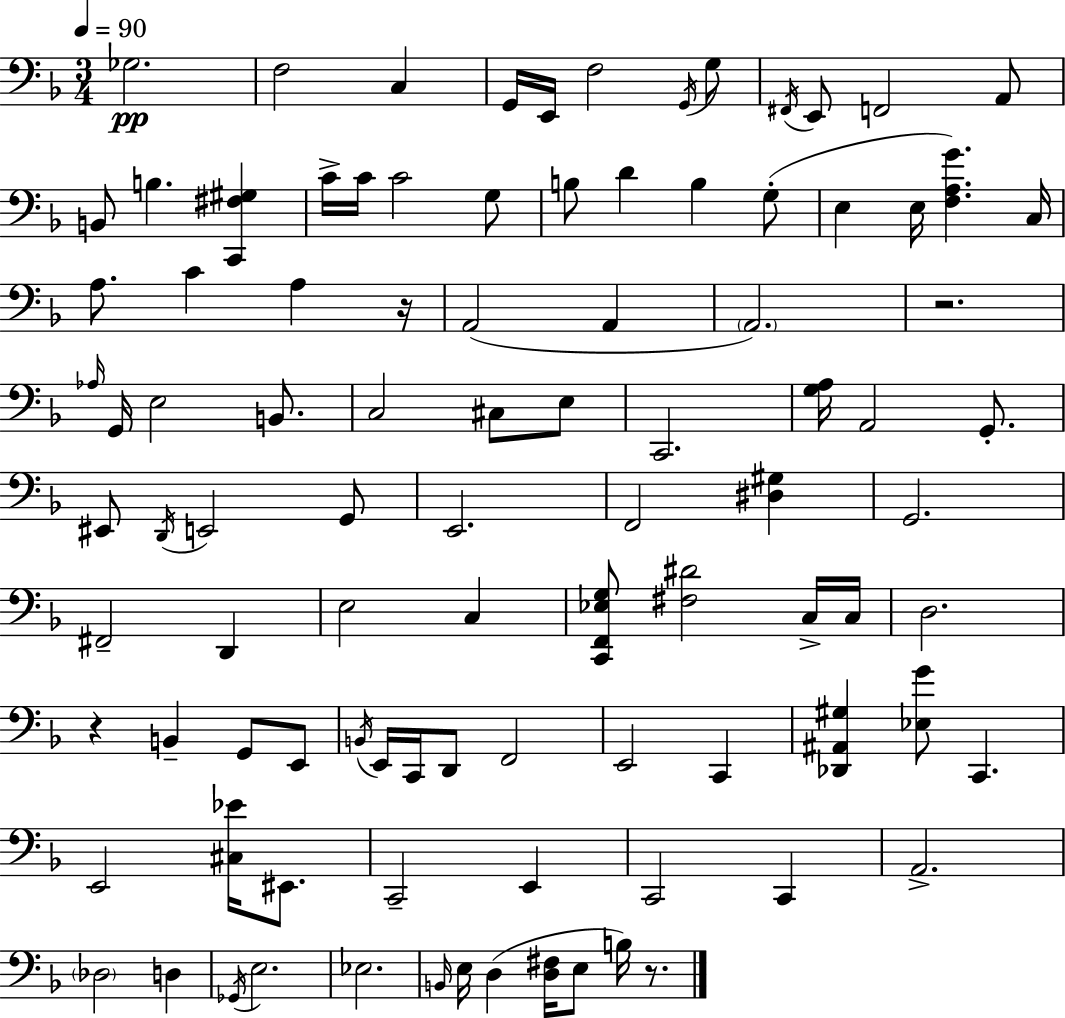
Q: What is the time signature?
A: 3/4